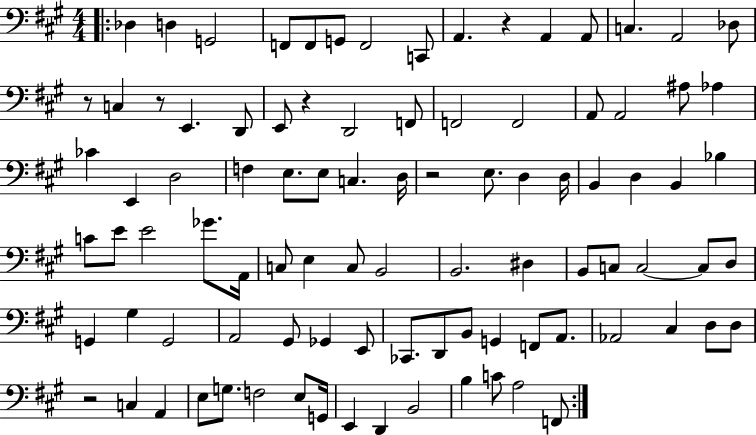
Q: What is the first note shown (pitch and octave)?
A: Db3